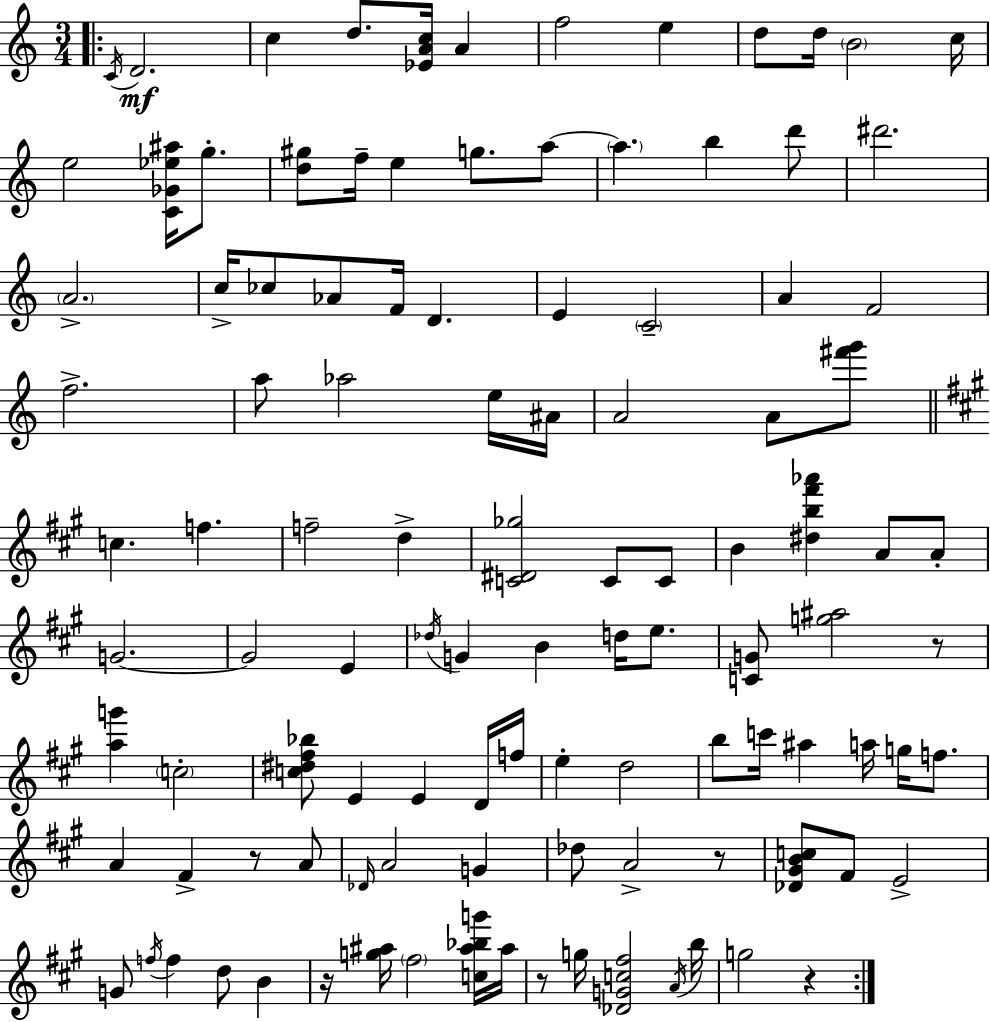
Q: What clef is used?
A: treble